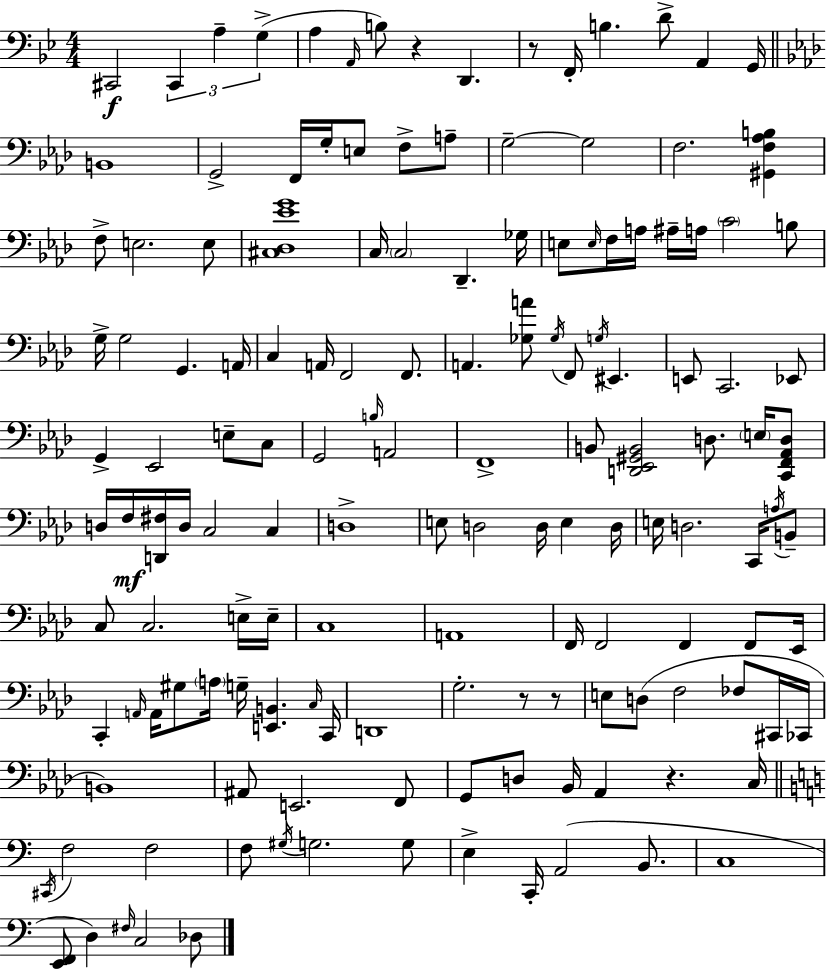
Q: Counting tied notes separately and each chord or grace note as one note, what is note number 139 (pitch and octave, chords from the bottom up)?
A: F#3